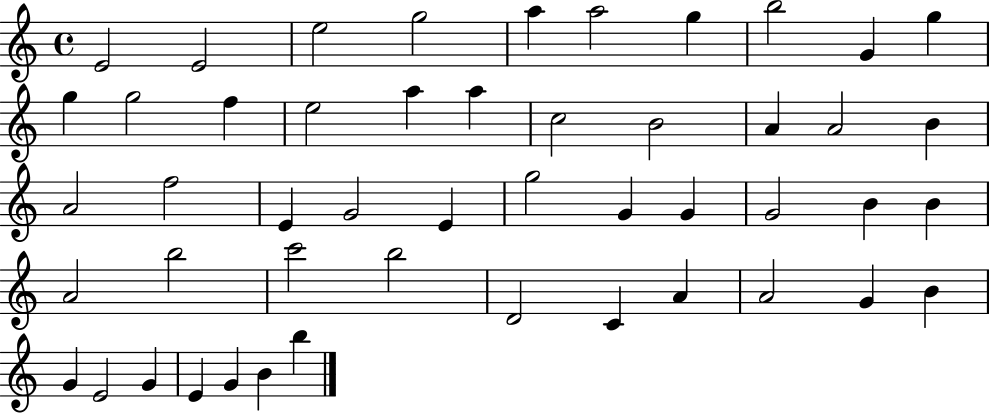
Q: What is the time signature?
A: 4/4